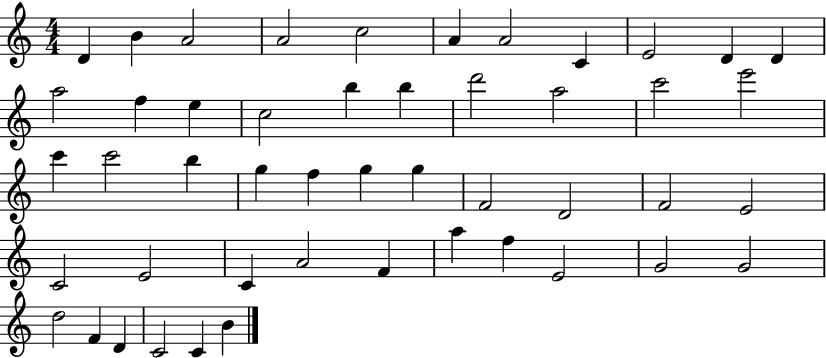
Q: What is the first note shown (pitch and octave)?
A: D4